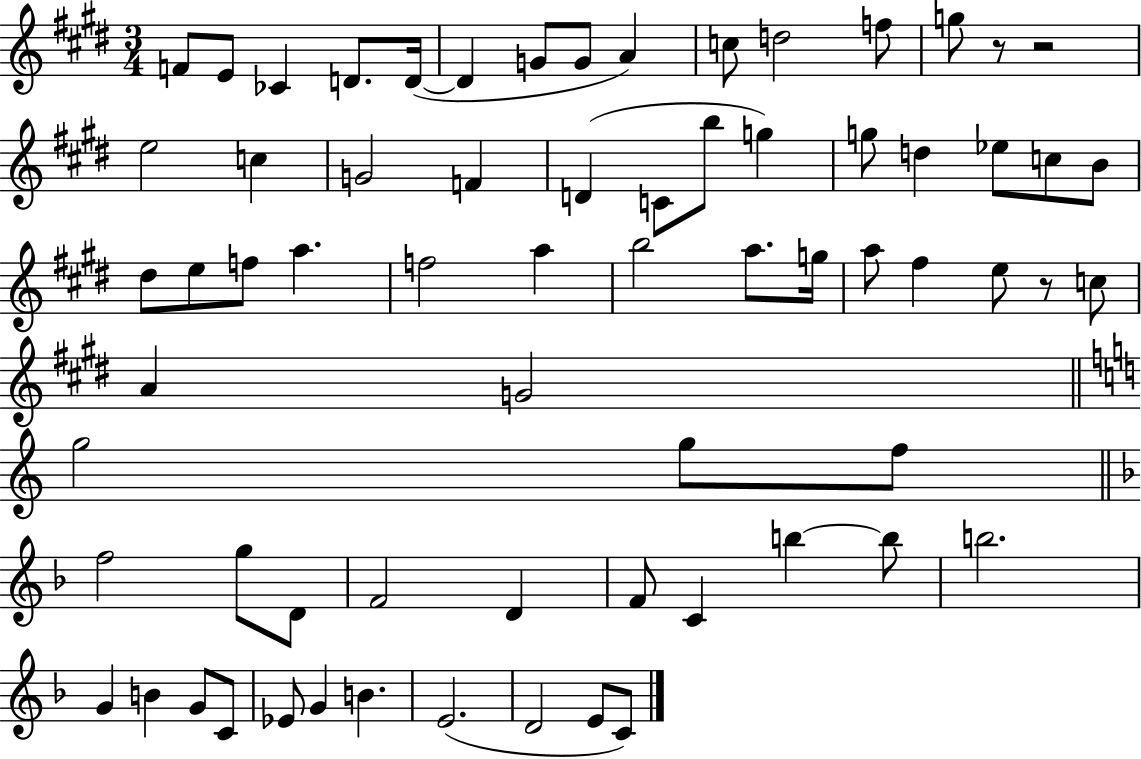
{
  \clef treble
  \numericTimeSignature
  \time 3/4
  \key e \major
  f'8 e'8 ces'4 d'8. d'16~( | d'4 g'8 g'8 a'4) | c''8 d''2 f''8 | g''8 r8 r2 | \break e''2 c''4 | g'2 f'4 | d'4( c'8 b''8 g''4) | g''8 d''4 ees''8 c''8 b'8 | \break dis''8 e''8 f''8 a''4. | f''2 a''4 | b''2 a''8. g''16 | a''8 fis''4 e''8 r8 c''8 | \break a'4 g'2 | \bar "||" \break \key a \minor g''2 g''8 f''8 | \bar "||" \break \key f \major f''2 g''8 d'8 | f'2 d'4 | f'8 c'4 b''4~ b''8 | b''2. | \break g'4 b'4 g'8 c'8 | ees'8 g'4 b'4. | e'2.( | d'2 e'8 c'8) | \break \bar "|."
}